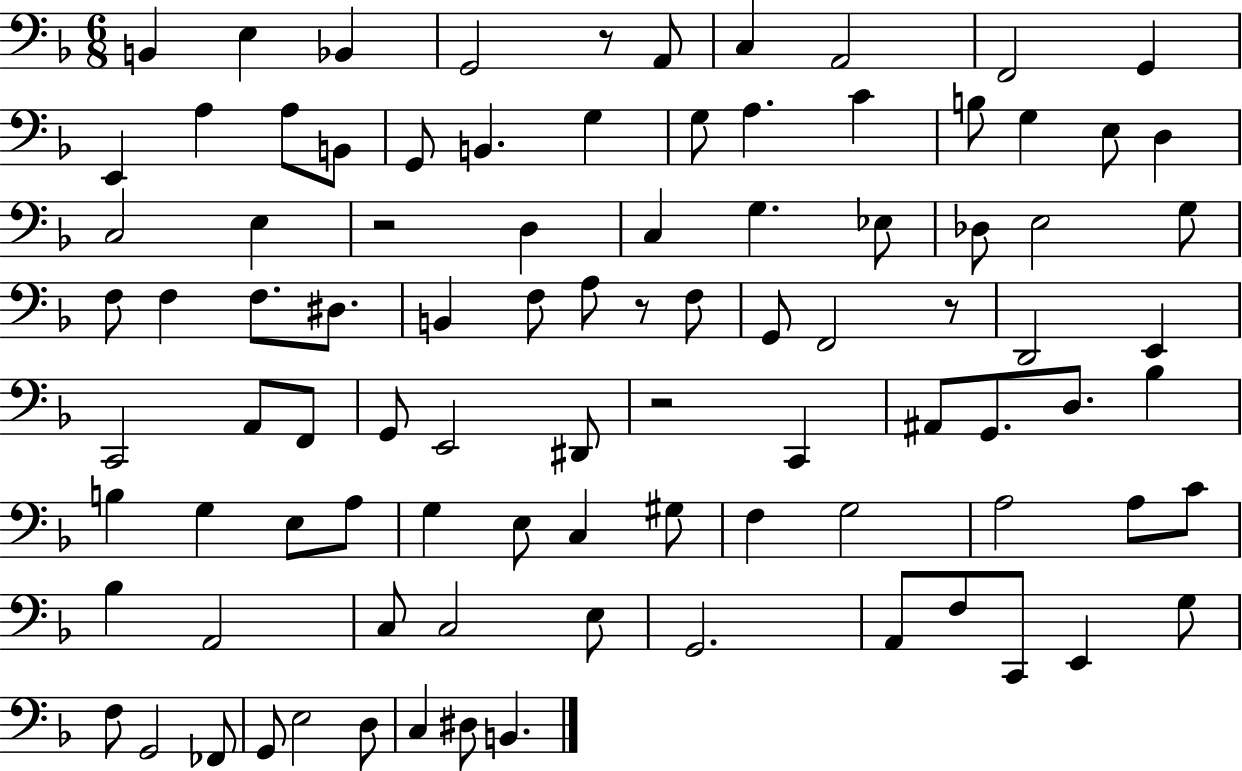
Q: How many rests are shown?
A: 5